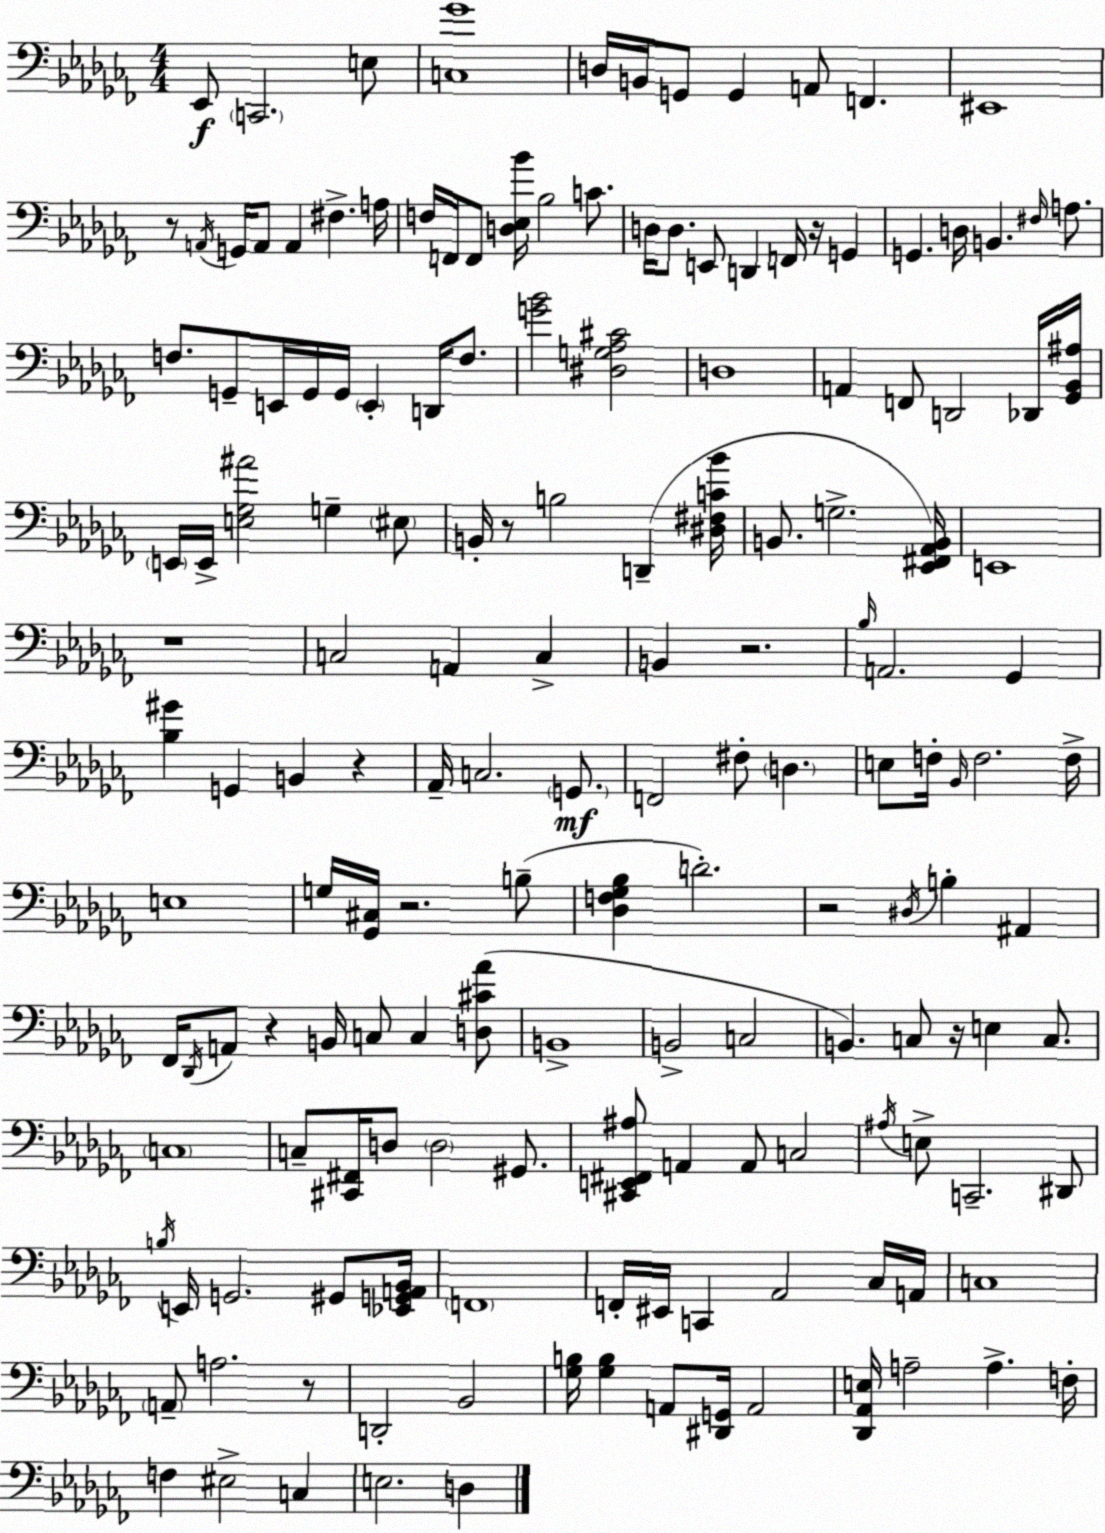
X:1
T:
M:4/4
L:1/8
K:Abm clef=bass
!f!E,, =C,,6 =E, | [=C,G]8 | =D,/2 =B,,/2 =G,, =G,,2 =A,, =F,,3 | ^E,,8 |
z {/=A,,/2} =G,,/2 =A,, =A,,2 !accent!^F,3 =A,/2 | =F,/2 =F,,/2 =F,, [=D,E,B]/2 B,4 =C3/2 | =D,/2 =D,3/2 =E,, =D,,2 =F,,/2 z/2 =G,,2 | =G,,3 =D,/2 =B,,3 {^F,/2} =A,3/2 |
=F,3/2 !tenuto!=G,, =E,,/2 =G,,/2 =G,,/2 .=E,,2 =D,,/2 =F,3/2 | [=GB]4 [^D,=G,A,^C]4 | =D,8 | =A,,2 =F,, =D,,4 _D,,/2 [G,,B,,^A,]/2 |
=E,,/2 !accent!=E,,/2 [=E,G,^A]4 !tenuto!=G,2 ^E, | .=B,,/2 z =B,4 (!tenuto!=D,,2 [^D,^F,=C_B]/2 | =B,,3/2 !accent!=G,6 [E,,^F,,A,,=B,,]/2) | =E,,8 |
z8 | =C,4 =A,,2 !accent!=C,2 | =B,,2 z6 | {B,/2} =A,,6 G,,2 |
[B,^G]2 =G,,2 =B,,2 z2 | !tenuto!A,,/2 =C,6 !mf!=G,,3/2 | =F,,4 .^F, =D,3 | =E, .=F,/2 {B,,/2} =F,6 !accent!=F,/2 |
=E,8 | =G,/2 [_G,,^C,]/2 z6 (!tenuto!=B, | [D,=F,G,B,]2 .=D6) | z4 {/^D,/2} .=B,2 ^A,,2 |
F,,/2 {/D,,/2} =A,, z2 =B,,/2 =C, =C,2 ([=D,^C_A] | !accent!=B,,8 | !accent!=B,,4 =C,4 | =B,,3) =C, z/2 =E,2 =C,3/2 |
=C,8 | !tenuto!=C, [^C,,^F,,]/2 =D, =D,4 ^G,,3/2 | [^C,,=E,,^F,,^A,] =A,,2 =A,, =C,4 | {/^A,/2} !accent!=E, !tenuto!=C,,6 ^D,, |
{/=B,/2} =E,,/2 =G,,6 ^G,, [_E,,=G,,=A,,_B,,]/2 | =F,,8 | .=F,,/2 ^E,,/2 =C,,2 A,,4 _C,/2 =A,,/2 | =C,8 |
!tenuto!=A,, =A,6 z | .=D,,4 B,,4 | [G,=B,]/2 [G,=B,]2 =A,, [^D,,=G,,]/2 =A,,4 | [D,,A,,=E,]/2 !tenuto!=A,4 !accent!=A,3 .=F,/2 |
=F,2 !accent!^E,4 =C,2 | =E,6 =D,2 |]